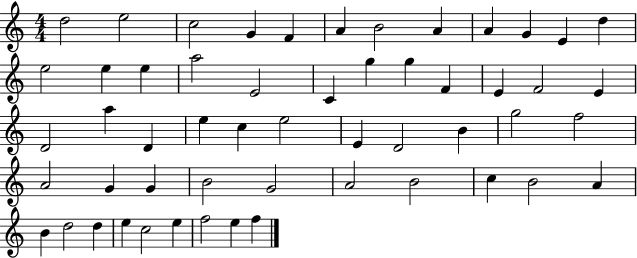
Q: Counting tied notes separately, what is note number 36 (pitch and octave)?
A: A4